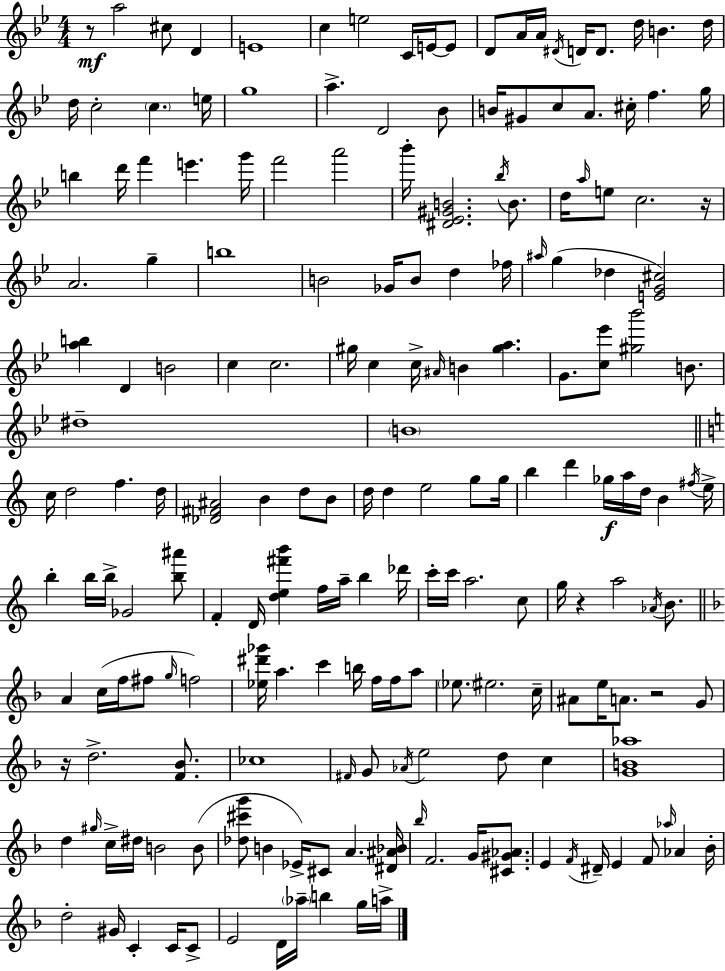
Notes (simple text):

R/e A5/h C#5/e D4/q E4/w C5/q E5/h C4/s E4/s E4/e D4/e A4/s A4/s {D#4/s} D4/s D4/e. D5/s B4/q. D5/s D5/s C5/h C5/q. E5/s G5/w A5/q. D4/h Bb4/e B4/s G#4/e C5/e A4/e. C#5/s F5/q. G5/s B5/q D6/s F6/q E6/q. G6/s F6/h A6/h Bb6/s [D#4,Eb4,G#4,B4]/h. {Bb5/s} B4/e. D5/s {A5/s} E5/e C5/h. R/s A4/h. G5/q B5/w B4/h Gb4/s B4/e D5/q Fb5/s {A#5/s} G5/q Db5/q [E4,G4,C#5]/h [A5,B5]/q D4/q B4/h C5/q C5/h. G#5/s C5/q C5/s {A#4/s} B4/q [G#5,A5]/q. G4/e. [C5,Eb6]/e [G#5,Bb6]/h B4/e. D#5/w B4/w C5/s D5/h F5/q. D5/s [Db4,F#4,A#4]/h B4/q D5/e B4/e D5/s D5/q E5/h G5/e G5/s B5/q D6/q Gb5/s A5/s D5/s B4/q {F#5/s} E5/s B5/q B5/s B5/s Gb4/h [B5,A#6]/e F4/q D4/s [D5,E5,F#6,B6]/q F5/s A5/s B5/q Db6/s C6/s C6/s A5/h. C5/e G5/s R/q A5/h {Ab4/s} B4/e. A4/q C5/s F5/s F#5/e {G5/s} F5/h [Eb5,D#6,Gb6]/s A5/q. C6/q B5/s F5/s F5/s A5/e Eb5/e. E#5/h. C5/s A#4/e E5/s A4/e. R/h G4/e R/s D5/h. [F4,Bb4]/e. Cb5/w {F#4/s} G4/e {Ab4/s} E5/h D5/e C5/q [G4,B4,Ab5]/w D5/q {G#5/s} C5/s D#5/s B4/h B4/e [Db5,C#6,G6]/e B4/q Eb4/s C#4/e A4/q. [D#4,A#4,Bb4]/s {Bb5/s} F4/h. G4/s [C#4,G#4,Ab4]/e. E4/q {F4/s} D#4/s E4/q F4/e {Ab5/s} Ab4/q Bb4/s D5/h G#4/s C4/q C4/s C4/e E4/h D4/s Ab5/s B5/q G5/s A5/s